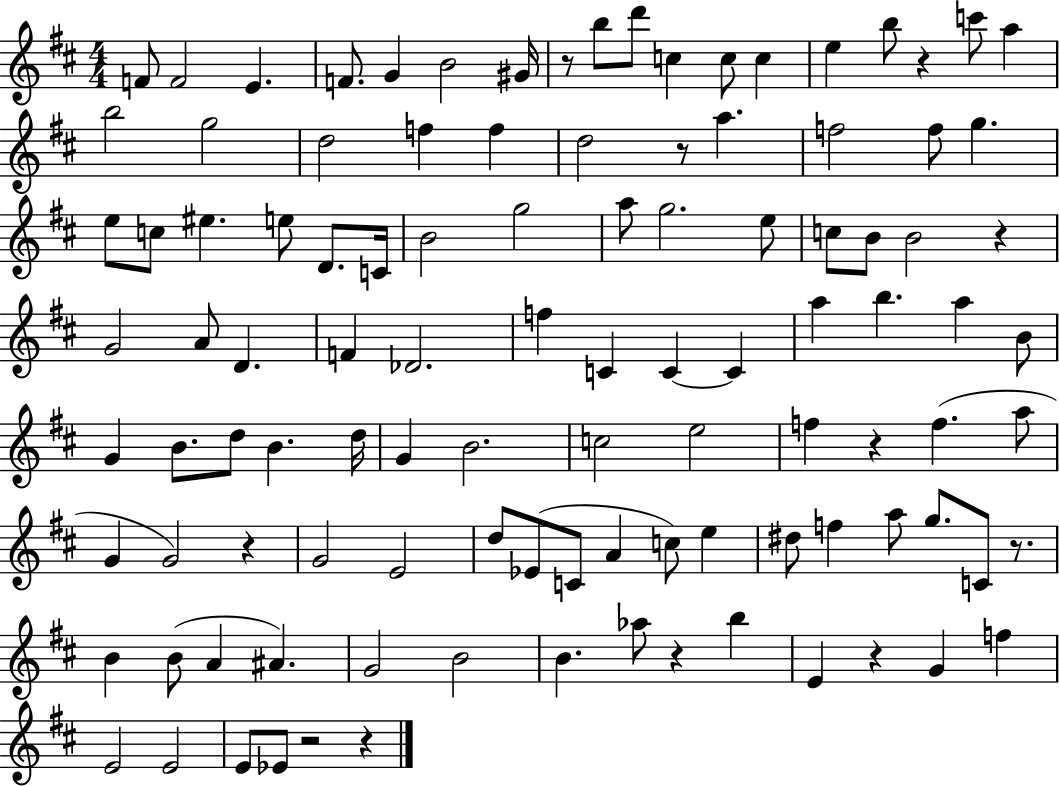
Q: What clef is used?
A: treble